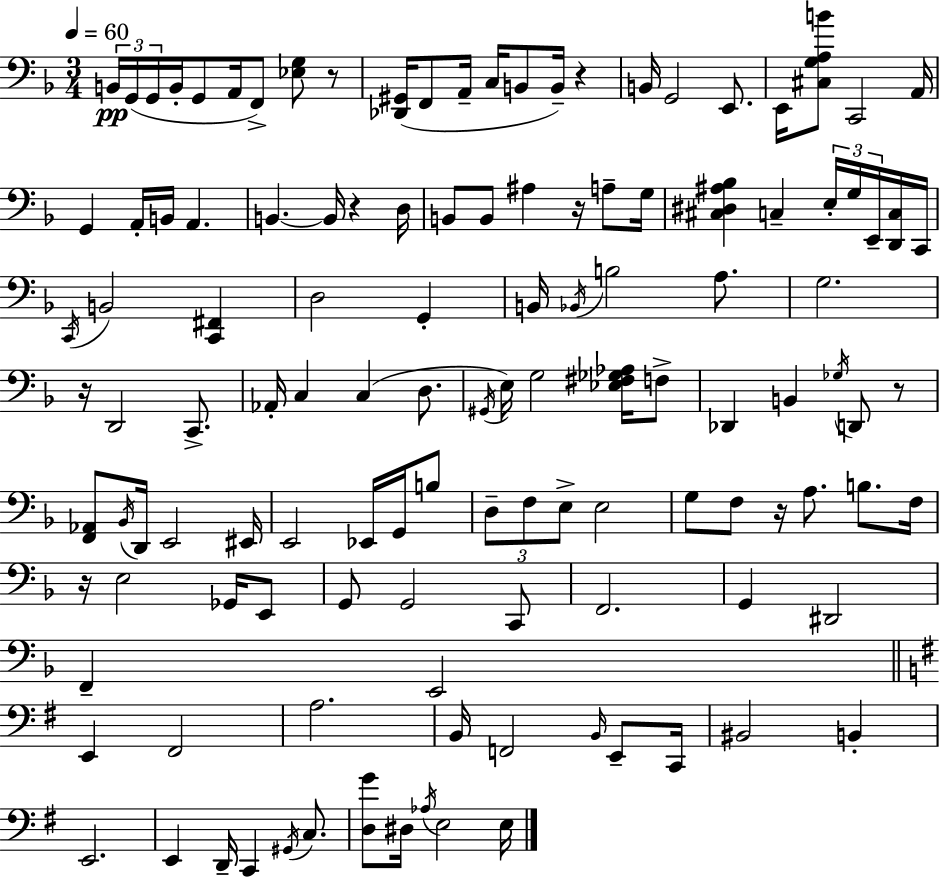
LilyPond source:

{
  \clef bass
  \numericTimeSignature
  \time 3/4
  \key d \minor
  \tempo 4 = 60
  \tuplet 3/2 { b,16\pp g,16( g,16 } b,16-. g,8 a,16 f,8->) <ees g>8 r8 | <des, gis,>16( f,8 a,16-- c16 b,8 b,16--) r4 | b,16 g,2 e,8. | e,16 <cis g a b'>8 c,2 a,16 | \break g,4 a,16-. b,16 a,4. | b,4.~ b,16 r4 d16 | b,8 b,8 ais4 r16 a8-- g16 | <cis dis ais bes>4 c4-- \tuplet 3/2 { e16-. g16 e,16-- } <d, c>16 c,16 | \break \acciaccatura { c,16 } b,2 <c, fis,>4 | d2 g,4-. | b,16 \acciaccatura { bes,16 } b2 a8. | g2. | \break r16 d,2 c,8.-> | aes,16-. c4 c4( d8. | \acciaccatura { gis,16 }) e16 g2 <ees fis ges aes>16 f8-> | des,4 b,4 \acciaccatura { ges16 } d,8 r8 | \break <f, aes,>8 \acciaccatura { bes,16 } d,16 e,2 eis,16 | e,2 ees,16 g,16 b8 | \tuplet 3/2 { d8-- f8 e8-> } e2 | g8 f8 r16 a8. b8. f16 | \break r16 e2 ges,16 e,8 | g,8 g,2 c,8 | f,2. | g,4 dis,2 | \break f,4-- e,2 | \bar "||" \break \key e \minor e,4 fis,2 | a2. | b,16 f,2 \grace { b,16 } e,8-- c,16 | bis,2 b,4-. | \break e,2. | e,4 d,16-- c,4 \acciaccatura { gis,16 } c8. | <d g'>8 dis16 \acciaccatura { aes16 } e2 e16 | \bar "|."
}